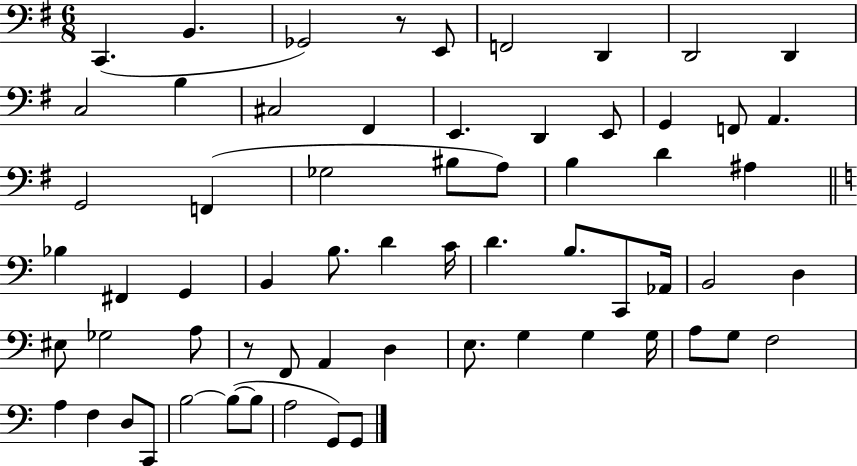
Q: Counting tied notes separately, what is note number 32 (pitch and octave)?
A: D4